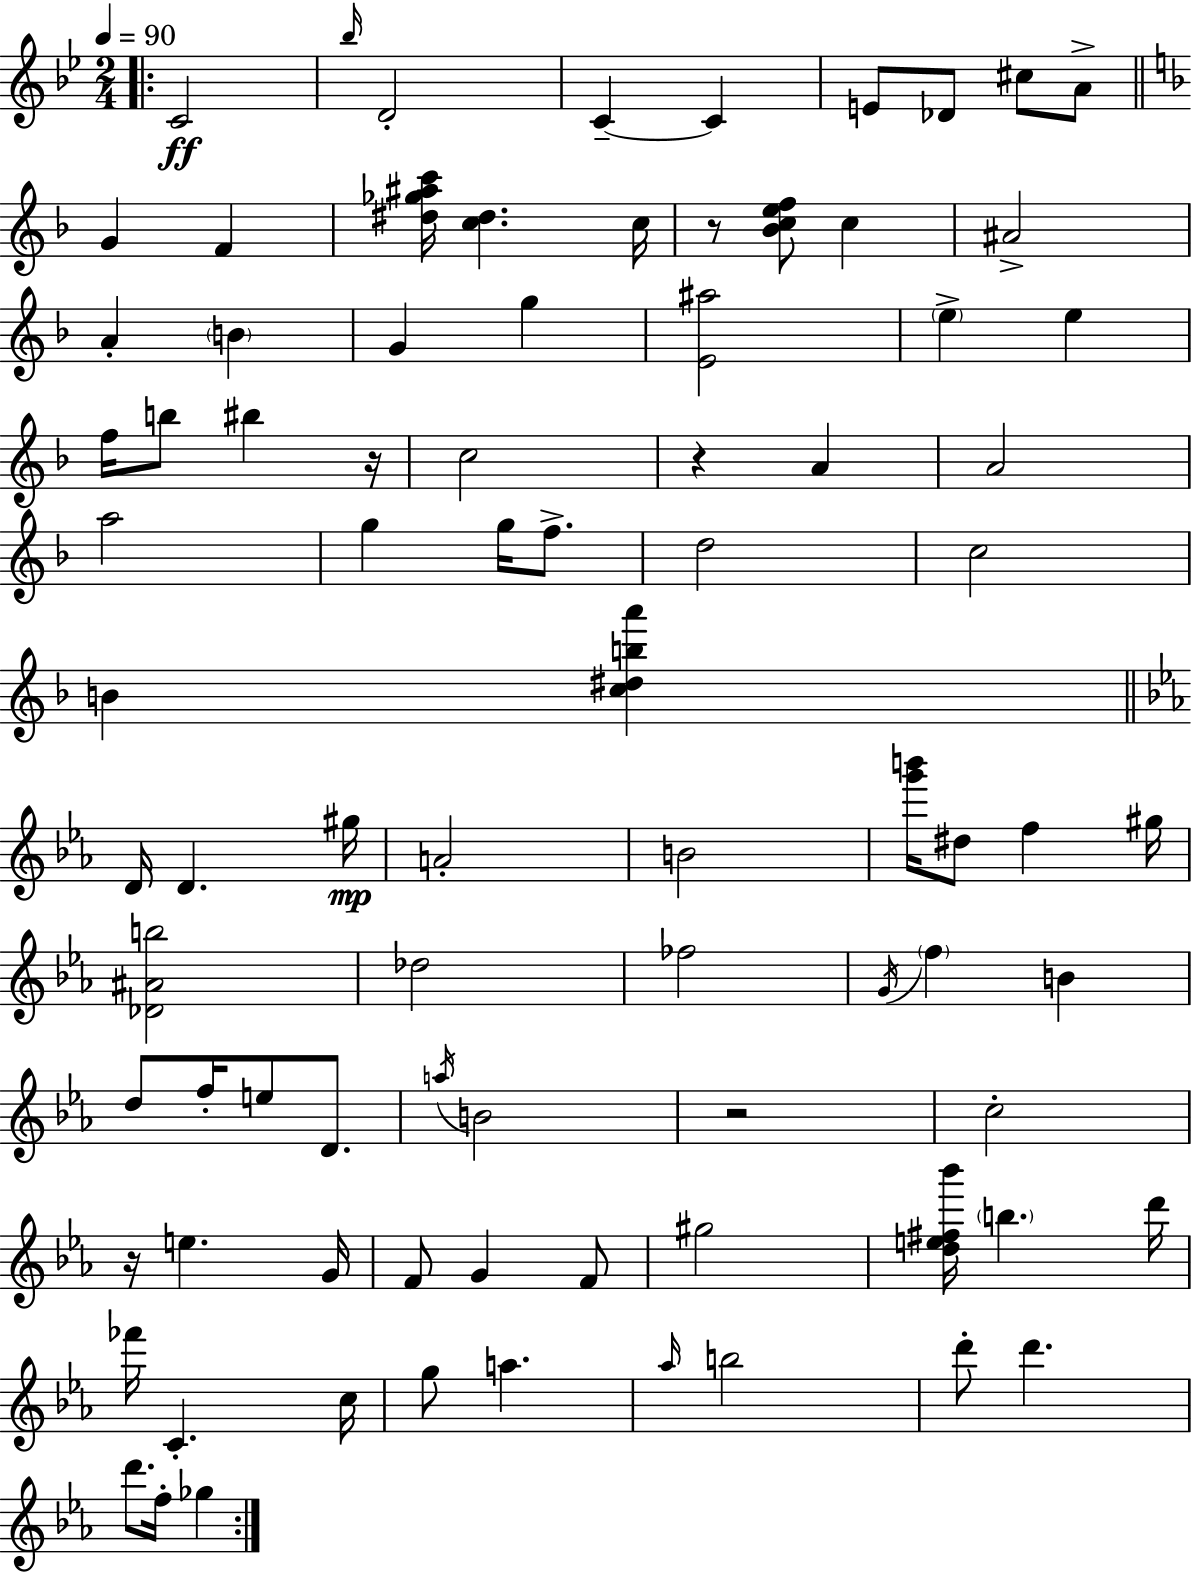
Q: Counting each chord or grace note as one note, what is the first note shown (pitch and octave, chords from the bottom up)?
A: C4